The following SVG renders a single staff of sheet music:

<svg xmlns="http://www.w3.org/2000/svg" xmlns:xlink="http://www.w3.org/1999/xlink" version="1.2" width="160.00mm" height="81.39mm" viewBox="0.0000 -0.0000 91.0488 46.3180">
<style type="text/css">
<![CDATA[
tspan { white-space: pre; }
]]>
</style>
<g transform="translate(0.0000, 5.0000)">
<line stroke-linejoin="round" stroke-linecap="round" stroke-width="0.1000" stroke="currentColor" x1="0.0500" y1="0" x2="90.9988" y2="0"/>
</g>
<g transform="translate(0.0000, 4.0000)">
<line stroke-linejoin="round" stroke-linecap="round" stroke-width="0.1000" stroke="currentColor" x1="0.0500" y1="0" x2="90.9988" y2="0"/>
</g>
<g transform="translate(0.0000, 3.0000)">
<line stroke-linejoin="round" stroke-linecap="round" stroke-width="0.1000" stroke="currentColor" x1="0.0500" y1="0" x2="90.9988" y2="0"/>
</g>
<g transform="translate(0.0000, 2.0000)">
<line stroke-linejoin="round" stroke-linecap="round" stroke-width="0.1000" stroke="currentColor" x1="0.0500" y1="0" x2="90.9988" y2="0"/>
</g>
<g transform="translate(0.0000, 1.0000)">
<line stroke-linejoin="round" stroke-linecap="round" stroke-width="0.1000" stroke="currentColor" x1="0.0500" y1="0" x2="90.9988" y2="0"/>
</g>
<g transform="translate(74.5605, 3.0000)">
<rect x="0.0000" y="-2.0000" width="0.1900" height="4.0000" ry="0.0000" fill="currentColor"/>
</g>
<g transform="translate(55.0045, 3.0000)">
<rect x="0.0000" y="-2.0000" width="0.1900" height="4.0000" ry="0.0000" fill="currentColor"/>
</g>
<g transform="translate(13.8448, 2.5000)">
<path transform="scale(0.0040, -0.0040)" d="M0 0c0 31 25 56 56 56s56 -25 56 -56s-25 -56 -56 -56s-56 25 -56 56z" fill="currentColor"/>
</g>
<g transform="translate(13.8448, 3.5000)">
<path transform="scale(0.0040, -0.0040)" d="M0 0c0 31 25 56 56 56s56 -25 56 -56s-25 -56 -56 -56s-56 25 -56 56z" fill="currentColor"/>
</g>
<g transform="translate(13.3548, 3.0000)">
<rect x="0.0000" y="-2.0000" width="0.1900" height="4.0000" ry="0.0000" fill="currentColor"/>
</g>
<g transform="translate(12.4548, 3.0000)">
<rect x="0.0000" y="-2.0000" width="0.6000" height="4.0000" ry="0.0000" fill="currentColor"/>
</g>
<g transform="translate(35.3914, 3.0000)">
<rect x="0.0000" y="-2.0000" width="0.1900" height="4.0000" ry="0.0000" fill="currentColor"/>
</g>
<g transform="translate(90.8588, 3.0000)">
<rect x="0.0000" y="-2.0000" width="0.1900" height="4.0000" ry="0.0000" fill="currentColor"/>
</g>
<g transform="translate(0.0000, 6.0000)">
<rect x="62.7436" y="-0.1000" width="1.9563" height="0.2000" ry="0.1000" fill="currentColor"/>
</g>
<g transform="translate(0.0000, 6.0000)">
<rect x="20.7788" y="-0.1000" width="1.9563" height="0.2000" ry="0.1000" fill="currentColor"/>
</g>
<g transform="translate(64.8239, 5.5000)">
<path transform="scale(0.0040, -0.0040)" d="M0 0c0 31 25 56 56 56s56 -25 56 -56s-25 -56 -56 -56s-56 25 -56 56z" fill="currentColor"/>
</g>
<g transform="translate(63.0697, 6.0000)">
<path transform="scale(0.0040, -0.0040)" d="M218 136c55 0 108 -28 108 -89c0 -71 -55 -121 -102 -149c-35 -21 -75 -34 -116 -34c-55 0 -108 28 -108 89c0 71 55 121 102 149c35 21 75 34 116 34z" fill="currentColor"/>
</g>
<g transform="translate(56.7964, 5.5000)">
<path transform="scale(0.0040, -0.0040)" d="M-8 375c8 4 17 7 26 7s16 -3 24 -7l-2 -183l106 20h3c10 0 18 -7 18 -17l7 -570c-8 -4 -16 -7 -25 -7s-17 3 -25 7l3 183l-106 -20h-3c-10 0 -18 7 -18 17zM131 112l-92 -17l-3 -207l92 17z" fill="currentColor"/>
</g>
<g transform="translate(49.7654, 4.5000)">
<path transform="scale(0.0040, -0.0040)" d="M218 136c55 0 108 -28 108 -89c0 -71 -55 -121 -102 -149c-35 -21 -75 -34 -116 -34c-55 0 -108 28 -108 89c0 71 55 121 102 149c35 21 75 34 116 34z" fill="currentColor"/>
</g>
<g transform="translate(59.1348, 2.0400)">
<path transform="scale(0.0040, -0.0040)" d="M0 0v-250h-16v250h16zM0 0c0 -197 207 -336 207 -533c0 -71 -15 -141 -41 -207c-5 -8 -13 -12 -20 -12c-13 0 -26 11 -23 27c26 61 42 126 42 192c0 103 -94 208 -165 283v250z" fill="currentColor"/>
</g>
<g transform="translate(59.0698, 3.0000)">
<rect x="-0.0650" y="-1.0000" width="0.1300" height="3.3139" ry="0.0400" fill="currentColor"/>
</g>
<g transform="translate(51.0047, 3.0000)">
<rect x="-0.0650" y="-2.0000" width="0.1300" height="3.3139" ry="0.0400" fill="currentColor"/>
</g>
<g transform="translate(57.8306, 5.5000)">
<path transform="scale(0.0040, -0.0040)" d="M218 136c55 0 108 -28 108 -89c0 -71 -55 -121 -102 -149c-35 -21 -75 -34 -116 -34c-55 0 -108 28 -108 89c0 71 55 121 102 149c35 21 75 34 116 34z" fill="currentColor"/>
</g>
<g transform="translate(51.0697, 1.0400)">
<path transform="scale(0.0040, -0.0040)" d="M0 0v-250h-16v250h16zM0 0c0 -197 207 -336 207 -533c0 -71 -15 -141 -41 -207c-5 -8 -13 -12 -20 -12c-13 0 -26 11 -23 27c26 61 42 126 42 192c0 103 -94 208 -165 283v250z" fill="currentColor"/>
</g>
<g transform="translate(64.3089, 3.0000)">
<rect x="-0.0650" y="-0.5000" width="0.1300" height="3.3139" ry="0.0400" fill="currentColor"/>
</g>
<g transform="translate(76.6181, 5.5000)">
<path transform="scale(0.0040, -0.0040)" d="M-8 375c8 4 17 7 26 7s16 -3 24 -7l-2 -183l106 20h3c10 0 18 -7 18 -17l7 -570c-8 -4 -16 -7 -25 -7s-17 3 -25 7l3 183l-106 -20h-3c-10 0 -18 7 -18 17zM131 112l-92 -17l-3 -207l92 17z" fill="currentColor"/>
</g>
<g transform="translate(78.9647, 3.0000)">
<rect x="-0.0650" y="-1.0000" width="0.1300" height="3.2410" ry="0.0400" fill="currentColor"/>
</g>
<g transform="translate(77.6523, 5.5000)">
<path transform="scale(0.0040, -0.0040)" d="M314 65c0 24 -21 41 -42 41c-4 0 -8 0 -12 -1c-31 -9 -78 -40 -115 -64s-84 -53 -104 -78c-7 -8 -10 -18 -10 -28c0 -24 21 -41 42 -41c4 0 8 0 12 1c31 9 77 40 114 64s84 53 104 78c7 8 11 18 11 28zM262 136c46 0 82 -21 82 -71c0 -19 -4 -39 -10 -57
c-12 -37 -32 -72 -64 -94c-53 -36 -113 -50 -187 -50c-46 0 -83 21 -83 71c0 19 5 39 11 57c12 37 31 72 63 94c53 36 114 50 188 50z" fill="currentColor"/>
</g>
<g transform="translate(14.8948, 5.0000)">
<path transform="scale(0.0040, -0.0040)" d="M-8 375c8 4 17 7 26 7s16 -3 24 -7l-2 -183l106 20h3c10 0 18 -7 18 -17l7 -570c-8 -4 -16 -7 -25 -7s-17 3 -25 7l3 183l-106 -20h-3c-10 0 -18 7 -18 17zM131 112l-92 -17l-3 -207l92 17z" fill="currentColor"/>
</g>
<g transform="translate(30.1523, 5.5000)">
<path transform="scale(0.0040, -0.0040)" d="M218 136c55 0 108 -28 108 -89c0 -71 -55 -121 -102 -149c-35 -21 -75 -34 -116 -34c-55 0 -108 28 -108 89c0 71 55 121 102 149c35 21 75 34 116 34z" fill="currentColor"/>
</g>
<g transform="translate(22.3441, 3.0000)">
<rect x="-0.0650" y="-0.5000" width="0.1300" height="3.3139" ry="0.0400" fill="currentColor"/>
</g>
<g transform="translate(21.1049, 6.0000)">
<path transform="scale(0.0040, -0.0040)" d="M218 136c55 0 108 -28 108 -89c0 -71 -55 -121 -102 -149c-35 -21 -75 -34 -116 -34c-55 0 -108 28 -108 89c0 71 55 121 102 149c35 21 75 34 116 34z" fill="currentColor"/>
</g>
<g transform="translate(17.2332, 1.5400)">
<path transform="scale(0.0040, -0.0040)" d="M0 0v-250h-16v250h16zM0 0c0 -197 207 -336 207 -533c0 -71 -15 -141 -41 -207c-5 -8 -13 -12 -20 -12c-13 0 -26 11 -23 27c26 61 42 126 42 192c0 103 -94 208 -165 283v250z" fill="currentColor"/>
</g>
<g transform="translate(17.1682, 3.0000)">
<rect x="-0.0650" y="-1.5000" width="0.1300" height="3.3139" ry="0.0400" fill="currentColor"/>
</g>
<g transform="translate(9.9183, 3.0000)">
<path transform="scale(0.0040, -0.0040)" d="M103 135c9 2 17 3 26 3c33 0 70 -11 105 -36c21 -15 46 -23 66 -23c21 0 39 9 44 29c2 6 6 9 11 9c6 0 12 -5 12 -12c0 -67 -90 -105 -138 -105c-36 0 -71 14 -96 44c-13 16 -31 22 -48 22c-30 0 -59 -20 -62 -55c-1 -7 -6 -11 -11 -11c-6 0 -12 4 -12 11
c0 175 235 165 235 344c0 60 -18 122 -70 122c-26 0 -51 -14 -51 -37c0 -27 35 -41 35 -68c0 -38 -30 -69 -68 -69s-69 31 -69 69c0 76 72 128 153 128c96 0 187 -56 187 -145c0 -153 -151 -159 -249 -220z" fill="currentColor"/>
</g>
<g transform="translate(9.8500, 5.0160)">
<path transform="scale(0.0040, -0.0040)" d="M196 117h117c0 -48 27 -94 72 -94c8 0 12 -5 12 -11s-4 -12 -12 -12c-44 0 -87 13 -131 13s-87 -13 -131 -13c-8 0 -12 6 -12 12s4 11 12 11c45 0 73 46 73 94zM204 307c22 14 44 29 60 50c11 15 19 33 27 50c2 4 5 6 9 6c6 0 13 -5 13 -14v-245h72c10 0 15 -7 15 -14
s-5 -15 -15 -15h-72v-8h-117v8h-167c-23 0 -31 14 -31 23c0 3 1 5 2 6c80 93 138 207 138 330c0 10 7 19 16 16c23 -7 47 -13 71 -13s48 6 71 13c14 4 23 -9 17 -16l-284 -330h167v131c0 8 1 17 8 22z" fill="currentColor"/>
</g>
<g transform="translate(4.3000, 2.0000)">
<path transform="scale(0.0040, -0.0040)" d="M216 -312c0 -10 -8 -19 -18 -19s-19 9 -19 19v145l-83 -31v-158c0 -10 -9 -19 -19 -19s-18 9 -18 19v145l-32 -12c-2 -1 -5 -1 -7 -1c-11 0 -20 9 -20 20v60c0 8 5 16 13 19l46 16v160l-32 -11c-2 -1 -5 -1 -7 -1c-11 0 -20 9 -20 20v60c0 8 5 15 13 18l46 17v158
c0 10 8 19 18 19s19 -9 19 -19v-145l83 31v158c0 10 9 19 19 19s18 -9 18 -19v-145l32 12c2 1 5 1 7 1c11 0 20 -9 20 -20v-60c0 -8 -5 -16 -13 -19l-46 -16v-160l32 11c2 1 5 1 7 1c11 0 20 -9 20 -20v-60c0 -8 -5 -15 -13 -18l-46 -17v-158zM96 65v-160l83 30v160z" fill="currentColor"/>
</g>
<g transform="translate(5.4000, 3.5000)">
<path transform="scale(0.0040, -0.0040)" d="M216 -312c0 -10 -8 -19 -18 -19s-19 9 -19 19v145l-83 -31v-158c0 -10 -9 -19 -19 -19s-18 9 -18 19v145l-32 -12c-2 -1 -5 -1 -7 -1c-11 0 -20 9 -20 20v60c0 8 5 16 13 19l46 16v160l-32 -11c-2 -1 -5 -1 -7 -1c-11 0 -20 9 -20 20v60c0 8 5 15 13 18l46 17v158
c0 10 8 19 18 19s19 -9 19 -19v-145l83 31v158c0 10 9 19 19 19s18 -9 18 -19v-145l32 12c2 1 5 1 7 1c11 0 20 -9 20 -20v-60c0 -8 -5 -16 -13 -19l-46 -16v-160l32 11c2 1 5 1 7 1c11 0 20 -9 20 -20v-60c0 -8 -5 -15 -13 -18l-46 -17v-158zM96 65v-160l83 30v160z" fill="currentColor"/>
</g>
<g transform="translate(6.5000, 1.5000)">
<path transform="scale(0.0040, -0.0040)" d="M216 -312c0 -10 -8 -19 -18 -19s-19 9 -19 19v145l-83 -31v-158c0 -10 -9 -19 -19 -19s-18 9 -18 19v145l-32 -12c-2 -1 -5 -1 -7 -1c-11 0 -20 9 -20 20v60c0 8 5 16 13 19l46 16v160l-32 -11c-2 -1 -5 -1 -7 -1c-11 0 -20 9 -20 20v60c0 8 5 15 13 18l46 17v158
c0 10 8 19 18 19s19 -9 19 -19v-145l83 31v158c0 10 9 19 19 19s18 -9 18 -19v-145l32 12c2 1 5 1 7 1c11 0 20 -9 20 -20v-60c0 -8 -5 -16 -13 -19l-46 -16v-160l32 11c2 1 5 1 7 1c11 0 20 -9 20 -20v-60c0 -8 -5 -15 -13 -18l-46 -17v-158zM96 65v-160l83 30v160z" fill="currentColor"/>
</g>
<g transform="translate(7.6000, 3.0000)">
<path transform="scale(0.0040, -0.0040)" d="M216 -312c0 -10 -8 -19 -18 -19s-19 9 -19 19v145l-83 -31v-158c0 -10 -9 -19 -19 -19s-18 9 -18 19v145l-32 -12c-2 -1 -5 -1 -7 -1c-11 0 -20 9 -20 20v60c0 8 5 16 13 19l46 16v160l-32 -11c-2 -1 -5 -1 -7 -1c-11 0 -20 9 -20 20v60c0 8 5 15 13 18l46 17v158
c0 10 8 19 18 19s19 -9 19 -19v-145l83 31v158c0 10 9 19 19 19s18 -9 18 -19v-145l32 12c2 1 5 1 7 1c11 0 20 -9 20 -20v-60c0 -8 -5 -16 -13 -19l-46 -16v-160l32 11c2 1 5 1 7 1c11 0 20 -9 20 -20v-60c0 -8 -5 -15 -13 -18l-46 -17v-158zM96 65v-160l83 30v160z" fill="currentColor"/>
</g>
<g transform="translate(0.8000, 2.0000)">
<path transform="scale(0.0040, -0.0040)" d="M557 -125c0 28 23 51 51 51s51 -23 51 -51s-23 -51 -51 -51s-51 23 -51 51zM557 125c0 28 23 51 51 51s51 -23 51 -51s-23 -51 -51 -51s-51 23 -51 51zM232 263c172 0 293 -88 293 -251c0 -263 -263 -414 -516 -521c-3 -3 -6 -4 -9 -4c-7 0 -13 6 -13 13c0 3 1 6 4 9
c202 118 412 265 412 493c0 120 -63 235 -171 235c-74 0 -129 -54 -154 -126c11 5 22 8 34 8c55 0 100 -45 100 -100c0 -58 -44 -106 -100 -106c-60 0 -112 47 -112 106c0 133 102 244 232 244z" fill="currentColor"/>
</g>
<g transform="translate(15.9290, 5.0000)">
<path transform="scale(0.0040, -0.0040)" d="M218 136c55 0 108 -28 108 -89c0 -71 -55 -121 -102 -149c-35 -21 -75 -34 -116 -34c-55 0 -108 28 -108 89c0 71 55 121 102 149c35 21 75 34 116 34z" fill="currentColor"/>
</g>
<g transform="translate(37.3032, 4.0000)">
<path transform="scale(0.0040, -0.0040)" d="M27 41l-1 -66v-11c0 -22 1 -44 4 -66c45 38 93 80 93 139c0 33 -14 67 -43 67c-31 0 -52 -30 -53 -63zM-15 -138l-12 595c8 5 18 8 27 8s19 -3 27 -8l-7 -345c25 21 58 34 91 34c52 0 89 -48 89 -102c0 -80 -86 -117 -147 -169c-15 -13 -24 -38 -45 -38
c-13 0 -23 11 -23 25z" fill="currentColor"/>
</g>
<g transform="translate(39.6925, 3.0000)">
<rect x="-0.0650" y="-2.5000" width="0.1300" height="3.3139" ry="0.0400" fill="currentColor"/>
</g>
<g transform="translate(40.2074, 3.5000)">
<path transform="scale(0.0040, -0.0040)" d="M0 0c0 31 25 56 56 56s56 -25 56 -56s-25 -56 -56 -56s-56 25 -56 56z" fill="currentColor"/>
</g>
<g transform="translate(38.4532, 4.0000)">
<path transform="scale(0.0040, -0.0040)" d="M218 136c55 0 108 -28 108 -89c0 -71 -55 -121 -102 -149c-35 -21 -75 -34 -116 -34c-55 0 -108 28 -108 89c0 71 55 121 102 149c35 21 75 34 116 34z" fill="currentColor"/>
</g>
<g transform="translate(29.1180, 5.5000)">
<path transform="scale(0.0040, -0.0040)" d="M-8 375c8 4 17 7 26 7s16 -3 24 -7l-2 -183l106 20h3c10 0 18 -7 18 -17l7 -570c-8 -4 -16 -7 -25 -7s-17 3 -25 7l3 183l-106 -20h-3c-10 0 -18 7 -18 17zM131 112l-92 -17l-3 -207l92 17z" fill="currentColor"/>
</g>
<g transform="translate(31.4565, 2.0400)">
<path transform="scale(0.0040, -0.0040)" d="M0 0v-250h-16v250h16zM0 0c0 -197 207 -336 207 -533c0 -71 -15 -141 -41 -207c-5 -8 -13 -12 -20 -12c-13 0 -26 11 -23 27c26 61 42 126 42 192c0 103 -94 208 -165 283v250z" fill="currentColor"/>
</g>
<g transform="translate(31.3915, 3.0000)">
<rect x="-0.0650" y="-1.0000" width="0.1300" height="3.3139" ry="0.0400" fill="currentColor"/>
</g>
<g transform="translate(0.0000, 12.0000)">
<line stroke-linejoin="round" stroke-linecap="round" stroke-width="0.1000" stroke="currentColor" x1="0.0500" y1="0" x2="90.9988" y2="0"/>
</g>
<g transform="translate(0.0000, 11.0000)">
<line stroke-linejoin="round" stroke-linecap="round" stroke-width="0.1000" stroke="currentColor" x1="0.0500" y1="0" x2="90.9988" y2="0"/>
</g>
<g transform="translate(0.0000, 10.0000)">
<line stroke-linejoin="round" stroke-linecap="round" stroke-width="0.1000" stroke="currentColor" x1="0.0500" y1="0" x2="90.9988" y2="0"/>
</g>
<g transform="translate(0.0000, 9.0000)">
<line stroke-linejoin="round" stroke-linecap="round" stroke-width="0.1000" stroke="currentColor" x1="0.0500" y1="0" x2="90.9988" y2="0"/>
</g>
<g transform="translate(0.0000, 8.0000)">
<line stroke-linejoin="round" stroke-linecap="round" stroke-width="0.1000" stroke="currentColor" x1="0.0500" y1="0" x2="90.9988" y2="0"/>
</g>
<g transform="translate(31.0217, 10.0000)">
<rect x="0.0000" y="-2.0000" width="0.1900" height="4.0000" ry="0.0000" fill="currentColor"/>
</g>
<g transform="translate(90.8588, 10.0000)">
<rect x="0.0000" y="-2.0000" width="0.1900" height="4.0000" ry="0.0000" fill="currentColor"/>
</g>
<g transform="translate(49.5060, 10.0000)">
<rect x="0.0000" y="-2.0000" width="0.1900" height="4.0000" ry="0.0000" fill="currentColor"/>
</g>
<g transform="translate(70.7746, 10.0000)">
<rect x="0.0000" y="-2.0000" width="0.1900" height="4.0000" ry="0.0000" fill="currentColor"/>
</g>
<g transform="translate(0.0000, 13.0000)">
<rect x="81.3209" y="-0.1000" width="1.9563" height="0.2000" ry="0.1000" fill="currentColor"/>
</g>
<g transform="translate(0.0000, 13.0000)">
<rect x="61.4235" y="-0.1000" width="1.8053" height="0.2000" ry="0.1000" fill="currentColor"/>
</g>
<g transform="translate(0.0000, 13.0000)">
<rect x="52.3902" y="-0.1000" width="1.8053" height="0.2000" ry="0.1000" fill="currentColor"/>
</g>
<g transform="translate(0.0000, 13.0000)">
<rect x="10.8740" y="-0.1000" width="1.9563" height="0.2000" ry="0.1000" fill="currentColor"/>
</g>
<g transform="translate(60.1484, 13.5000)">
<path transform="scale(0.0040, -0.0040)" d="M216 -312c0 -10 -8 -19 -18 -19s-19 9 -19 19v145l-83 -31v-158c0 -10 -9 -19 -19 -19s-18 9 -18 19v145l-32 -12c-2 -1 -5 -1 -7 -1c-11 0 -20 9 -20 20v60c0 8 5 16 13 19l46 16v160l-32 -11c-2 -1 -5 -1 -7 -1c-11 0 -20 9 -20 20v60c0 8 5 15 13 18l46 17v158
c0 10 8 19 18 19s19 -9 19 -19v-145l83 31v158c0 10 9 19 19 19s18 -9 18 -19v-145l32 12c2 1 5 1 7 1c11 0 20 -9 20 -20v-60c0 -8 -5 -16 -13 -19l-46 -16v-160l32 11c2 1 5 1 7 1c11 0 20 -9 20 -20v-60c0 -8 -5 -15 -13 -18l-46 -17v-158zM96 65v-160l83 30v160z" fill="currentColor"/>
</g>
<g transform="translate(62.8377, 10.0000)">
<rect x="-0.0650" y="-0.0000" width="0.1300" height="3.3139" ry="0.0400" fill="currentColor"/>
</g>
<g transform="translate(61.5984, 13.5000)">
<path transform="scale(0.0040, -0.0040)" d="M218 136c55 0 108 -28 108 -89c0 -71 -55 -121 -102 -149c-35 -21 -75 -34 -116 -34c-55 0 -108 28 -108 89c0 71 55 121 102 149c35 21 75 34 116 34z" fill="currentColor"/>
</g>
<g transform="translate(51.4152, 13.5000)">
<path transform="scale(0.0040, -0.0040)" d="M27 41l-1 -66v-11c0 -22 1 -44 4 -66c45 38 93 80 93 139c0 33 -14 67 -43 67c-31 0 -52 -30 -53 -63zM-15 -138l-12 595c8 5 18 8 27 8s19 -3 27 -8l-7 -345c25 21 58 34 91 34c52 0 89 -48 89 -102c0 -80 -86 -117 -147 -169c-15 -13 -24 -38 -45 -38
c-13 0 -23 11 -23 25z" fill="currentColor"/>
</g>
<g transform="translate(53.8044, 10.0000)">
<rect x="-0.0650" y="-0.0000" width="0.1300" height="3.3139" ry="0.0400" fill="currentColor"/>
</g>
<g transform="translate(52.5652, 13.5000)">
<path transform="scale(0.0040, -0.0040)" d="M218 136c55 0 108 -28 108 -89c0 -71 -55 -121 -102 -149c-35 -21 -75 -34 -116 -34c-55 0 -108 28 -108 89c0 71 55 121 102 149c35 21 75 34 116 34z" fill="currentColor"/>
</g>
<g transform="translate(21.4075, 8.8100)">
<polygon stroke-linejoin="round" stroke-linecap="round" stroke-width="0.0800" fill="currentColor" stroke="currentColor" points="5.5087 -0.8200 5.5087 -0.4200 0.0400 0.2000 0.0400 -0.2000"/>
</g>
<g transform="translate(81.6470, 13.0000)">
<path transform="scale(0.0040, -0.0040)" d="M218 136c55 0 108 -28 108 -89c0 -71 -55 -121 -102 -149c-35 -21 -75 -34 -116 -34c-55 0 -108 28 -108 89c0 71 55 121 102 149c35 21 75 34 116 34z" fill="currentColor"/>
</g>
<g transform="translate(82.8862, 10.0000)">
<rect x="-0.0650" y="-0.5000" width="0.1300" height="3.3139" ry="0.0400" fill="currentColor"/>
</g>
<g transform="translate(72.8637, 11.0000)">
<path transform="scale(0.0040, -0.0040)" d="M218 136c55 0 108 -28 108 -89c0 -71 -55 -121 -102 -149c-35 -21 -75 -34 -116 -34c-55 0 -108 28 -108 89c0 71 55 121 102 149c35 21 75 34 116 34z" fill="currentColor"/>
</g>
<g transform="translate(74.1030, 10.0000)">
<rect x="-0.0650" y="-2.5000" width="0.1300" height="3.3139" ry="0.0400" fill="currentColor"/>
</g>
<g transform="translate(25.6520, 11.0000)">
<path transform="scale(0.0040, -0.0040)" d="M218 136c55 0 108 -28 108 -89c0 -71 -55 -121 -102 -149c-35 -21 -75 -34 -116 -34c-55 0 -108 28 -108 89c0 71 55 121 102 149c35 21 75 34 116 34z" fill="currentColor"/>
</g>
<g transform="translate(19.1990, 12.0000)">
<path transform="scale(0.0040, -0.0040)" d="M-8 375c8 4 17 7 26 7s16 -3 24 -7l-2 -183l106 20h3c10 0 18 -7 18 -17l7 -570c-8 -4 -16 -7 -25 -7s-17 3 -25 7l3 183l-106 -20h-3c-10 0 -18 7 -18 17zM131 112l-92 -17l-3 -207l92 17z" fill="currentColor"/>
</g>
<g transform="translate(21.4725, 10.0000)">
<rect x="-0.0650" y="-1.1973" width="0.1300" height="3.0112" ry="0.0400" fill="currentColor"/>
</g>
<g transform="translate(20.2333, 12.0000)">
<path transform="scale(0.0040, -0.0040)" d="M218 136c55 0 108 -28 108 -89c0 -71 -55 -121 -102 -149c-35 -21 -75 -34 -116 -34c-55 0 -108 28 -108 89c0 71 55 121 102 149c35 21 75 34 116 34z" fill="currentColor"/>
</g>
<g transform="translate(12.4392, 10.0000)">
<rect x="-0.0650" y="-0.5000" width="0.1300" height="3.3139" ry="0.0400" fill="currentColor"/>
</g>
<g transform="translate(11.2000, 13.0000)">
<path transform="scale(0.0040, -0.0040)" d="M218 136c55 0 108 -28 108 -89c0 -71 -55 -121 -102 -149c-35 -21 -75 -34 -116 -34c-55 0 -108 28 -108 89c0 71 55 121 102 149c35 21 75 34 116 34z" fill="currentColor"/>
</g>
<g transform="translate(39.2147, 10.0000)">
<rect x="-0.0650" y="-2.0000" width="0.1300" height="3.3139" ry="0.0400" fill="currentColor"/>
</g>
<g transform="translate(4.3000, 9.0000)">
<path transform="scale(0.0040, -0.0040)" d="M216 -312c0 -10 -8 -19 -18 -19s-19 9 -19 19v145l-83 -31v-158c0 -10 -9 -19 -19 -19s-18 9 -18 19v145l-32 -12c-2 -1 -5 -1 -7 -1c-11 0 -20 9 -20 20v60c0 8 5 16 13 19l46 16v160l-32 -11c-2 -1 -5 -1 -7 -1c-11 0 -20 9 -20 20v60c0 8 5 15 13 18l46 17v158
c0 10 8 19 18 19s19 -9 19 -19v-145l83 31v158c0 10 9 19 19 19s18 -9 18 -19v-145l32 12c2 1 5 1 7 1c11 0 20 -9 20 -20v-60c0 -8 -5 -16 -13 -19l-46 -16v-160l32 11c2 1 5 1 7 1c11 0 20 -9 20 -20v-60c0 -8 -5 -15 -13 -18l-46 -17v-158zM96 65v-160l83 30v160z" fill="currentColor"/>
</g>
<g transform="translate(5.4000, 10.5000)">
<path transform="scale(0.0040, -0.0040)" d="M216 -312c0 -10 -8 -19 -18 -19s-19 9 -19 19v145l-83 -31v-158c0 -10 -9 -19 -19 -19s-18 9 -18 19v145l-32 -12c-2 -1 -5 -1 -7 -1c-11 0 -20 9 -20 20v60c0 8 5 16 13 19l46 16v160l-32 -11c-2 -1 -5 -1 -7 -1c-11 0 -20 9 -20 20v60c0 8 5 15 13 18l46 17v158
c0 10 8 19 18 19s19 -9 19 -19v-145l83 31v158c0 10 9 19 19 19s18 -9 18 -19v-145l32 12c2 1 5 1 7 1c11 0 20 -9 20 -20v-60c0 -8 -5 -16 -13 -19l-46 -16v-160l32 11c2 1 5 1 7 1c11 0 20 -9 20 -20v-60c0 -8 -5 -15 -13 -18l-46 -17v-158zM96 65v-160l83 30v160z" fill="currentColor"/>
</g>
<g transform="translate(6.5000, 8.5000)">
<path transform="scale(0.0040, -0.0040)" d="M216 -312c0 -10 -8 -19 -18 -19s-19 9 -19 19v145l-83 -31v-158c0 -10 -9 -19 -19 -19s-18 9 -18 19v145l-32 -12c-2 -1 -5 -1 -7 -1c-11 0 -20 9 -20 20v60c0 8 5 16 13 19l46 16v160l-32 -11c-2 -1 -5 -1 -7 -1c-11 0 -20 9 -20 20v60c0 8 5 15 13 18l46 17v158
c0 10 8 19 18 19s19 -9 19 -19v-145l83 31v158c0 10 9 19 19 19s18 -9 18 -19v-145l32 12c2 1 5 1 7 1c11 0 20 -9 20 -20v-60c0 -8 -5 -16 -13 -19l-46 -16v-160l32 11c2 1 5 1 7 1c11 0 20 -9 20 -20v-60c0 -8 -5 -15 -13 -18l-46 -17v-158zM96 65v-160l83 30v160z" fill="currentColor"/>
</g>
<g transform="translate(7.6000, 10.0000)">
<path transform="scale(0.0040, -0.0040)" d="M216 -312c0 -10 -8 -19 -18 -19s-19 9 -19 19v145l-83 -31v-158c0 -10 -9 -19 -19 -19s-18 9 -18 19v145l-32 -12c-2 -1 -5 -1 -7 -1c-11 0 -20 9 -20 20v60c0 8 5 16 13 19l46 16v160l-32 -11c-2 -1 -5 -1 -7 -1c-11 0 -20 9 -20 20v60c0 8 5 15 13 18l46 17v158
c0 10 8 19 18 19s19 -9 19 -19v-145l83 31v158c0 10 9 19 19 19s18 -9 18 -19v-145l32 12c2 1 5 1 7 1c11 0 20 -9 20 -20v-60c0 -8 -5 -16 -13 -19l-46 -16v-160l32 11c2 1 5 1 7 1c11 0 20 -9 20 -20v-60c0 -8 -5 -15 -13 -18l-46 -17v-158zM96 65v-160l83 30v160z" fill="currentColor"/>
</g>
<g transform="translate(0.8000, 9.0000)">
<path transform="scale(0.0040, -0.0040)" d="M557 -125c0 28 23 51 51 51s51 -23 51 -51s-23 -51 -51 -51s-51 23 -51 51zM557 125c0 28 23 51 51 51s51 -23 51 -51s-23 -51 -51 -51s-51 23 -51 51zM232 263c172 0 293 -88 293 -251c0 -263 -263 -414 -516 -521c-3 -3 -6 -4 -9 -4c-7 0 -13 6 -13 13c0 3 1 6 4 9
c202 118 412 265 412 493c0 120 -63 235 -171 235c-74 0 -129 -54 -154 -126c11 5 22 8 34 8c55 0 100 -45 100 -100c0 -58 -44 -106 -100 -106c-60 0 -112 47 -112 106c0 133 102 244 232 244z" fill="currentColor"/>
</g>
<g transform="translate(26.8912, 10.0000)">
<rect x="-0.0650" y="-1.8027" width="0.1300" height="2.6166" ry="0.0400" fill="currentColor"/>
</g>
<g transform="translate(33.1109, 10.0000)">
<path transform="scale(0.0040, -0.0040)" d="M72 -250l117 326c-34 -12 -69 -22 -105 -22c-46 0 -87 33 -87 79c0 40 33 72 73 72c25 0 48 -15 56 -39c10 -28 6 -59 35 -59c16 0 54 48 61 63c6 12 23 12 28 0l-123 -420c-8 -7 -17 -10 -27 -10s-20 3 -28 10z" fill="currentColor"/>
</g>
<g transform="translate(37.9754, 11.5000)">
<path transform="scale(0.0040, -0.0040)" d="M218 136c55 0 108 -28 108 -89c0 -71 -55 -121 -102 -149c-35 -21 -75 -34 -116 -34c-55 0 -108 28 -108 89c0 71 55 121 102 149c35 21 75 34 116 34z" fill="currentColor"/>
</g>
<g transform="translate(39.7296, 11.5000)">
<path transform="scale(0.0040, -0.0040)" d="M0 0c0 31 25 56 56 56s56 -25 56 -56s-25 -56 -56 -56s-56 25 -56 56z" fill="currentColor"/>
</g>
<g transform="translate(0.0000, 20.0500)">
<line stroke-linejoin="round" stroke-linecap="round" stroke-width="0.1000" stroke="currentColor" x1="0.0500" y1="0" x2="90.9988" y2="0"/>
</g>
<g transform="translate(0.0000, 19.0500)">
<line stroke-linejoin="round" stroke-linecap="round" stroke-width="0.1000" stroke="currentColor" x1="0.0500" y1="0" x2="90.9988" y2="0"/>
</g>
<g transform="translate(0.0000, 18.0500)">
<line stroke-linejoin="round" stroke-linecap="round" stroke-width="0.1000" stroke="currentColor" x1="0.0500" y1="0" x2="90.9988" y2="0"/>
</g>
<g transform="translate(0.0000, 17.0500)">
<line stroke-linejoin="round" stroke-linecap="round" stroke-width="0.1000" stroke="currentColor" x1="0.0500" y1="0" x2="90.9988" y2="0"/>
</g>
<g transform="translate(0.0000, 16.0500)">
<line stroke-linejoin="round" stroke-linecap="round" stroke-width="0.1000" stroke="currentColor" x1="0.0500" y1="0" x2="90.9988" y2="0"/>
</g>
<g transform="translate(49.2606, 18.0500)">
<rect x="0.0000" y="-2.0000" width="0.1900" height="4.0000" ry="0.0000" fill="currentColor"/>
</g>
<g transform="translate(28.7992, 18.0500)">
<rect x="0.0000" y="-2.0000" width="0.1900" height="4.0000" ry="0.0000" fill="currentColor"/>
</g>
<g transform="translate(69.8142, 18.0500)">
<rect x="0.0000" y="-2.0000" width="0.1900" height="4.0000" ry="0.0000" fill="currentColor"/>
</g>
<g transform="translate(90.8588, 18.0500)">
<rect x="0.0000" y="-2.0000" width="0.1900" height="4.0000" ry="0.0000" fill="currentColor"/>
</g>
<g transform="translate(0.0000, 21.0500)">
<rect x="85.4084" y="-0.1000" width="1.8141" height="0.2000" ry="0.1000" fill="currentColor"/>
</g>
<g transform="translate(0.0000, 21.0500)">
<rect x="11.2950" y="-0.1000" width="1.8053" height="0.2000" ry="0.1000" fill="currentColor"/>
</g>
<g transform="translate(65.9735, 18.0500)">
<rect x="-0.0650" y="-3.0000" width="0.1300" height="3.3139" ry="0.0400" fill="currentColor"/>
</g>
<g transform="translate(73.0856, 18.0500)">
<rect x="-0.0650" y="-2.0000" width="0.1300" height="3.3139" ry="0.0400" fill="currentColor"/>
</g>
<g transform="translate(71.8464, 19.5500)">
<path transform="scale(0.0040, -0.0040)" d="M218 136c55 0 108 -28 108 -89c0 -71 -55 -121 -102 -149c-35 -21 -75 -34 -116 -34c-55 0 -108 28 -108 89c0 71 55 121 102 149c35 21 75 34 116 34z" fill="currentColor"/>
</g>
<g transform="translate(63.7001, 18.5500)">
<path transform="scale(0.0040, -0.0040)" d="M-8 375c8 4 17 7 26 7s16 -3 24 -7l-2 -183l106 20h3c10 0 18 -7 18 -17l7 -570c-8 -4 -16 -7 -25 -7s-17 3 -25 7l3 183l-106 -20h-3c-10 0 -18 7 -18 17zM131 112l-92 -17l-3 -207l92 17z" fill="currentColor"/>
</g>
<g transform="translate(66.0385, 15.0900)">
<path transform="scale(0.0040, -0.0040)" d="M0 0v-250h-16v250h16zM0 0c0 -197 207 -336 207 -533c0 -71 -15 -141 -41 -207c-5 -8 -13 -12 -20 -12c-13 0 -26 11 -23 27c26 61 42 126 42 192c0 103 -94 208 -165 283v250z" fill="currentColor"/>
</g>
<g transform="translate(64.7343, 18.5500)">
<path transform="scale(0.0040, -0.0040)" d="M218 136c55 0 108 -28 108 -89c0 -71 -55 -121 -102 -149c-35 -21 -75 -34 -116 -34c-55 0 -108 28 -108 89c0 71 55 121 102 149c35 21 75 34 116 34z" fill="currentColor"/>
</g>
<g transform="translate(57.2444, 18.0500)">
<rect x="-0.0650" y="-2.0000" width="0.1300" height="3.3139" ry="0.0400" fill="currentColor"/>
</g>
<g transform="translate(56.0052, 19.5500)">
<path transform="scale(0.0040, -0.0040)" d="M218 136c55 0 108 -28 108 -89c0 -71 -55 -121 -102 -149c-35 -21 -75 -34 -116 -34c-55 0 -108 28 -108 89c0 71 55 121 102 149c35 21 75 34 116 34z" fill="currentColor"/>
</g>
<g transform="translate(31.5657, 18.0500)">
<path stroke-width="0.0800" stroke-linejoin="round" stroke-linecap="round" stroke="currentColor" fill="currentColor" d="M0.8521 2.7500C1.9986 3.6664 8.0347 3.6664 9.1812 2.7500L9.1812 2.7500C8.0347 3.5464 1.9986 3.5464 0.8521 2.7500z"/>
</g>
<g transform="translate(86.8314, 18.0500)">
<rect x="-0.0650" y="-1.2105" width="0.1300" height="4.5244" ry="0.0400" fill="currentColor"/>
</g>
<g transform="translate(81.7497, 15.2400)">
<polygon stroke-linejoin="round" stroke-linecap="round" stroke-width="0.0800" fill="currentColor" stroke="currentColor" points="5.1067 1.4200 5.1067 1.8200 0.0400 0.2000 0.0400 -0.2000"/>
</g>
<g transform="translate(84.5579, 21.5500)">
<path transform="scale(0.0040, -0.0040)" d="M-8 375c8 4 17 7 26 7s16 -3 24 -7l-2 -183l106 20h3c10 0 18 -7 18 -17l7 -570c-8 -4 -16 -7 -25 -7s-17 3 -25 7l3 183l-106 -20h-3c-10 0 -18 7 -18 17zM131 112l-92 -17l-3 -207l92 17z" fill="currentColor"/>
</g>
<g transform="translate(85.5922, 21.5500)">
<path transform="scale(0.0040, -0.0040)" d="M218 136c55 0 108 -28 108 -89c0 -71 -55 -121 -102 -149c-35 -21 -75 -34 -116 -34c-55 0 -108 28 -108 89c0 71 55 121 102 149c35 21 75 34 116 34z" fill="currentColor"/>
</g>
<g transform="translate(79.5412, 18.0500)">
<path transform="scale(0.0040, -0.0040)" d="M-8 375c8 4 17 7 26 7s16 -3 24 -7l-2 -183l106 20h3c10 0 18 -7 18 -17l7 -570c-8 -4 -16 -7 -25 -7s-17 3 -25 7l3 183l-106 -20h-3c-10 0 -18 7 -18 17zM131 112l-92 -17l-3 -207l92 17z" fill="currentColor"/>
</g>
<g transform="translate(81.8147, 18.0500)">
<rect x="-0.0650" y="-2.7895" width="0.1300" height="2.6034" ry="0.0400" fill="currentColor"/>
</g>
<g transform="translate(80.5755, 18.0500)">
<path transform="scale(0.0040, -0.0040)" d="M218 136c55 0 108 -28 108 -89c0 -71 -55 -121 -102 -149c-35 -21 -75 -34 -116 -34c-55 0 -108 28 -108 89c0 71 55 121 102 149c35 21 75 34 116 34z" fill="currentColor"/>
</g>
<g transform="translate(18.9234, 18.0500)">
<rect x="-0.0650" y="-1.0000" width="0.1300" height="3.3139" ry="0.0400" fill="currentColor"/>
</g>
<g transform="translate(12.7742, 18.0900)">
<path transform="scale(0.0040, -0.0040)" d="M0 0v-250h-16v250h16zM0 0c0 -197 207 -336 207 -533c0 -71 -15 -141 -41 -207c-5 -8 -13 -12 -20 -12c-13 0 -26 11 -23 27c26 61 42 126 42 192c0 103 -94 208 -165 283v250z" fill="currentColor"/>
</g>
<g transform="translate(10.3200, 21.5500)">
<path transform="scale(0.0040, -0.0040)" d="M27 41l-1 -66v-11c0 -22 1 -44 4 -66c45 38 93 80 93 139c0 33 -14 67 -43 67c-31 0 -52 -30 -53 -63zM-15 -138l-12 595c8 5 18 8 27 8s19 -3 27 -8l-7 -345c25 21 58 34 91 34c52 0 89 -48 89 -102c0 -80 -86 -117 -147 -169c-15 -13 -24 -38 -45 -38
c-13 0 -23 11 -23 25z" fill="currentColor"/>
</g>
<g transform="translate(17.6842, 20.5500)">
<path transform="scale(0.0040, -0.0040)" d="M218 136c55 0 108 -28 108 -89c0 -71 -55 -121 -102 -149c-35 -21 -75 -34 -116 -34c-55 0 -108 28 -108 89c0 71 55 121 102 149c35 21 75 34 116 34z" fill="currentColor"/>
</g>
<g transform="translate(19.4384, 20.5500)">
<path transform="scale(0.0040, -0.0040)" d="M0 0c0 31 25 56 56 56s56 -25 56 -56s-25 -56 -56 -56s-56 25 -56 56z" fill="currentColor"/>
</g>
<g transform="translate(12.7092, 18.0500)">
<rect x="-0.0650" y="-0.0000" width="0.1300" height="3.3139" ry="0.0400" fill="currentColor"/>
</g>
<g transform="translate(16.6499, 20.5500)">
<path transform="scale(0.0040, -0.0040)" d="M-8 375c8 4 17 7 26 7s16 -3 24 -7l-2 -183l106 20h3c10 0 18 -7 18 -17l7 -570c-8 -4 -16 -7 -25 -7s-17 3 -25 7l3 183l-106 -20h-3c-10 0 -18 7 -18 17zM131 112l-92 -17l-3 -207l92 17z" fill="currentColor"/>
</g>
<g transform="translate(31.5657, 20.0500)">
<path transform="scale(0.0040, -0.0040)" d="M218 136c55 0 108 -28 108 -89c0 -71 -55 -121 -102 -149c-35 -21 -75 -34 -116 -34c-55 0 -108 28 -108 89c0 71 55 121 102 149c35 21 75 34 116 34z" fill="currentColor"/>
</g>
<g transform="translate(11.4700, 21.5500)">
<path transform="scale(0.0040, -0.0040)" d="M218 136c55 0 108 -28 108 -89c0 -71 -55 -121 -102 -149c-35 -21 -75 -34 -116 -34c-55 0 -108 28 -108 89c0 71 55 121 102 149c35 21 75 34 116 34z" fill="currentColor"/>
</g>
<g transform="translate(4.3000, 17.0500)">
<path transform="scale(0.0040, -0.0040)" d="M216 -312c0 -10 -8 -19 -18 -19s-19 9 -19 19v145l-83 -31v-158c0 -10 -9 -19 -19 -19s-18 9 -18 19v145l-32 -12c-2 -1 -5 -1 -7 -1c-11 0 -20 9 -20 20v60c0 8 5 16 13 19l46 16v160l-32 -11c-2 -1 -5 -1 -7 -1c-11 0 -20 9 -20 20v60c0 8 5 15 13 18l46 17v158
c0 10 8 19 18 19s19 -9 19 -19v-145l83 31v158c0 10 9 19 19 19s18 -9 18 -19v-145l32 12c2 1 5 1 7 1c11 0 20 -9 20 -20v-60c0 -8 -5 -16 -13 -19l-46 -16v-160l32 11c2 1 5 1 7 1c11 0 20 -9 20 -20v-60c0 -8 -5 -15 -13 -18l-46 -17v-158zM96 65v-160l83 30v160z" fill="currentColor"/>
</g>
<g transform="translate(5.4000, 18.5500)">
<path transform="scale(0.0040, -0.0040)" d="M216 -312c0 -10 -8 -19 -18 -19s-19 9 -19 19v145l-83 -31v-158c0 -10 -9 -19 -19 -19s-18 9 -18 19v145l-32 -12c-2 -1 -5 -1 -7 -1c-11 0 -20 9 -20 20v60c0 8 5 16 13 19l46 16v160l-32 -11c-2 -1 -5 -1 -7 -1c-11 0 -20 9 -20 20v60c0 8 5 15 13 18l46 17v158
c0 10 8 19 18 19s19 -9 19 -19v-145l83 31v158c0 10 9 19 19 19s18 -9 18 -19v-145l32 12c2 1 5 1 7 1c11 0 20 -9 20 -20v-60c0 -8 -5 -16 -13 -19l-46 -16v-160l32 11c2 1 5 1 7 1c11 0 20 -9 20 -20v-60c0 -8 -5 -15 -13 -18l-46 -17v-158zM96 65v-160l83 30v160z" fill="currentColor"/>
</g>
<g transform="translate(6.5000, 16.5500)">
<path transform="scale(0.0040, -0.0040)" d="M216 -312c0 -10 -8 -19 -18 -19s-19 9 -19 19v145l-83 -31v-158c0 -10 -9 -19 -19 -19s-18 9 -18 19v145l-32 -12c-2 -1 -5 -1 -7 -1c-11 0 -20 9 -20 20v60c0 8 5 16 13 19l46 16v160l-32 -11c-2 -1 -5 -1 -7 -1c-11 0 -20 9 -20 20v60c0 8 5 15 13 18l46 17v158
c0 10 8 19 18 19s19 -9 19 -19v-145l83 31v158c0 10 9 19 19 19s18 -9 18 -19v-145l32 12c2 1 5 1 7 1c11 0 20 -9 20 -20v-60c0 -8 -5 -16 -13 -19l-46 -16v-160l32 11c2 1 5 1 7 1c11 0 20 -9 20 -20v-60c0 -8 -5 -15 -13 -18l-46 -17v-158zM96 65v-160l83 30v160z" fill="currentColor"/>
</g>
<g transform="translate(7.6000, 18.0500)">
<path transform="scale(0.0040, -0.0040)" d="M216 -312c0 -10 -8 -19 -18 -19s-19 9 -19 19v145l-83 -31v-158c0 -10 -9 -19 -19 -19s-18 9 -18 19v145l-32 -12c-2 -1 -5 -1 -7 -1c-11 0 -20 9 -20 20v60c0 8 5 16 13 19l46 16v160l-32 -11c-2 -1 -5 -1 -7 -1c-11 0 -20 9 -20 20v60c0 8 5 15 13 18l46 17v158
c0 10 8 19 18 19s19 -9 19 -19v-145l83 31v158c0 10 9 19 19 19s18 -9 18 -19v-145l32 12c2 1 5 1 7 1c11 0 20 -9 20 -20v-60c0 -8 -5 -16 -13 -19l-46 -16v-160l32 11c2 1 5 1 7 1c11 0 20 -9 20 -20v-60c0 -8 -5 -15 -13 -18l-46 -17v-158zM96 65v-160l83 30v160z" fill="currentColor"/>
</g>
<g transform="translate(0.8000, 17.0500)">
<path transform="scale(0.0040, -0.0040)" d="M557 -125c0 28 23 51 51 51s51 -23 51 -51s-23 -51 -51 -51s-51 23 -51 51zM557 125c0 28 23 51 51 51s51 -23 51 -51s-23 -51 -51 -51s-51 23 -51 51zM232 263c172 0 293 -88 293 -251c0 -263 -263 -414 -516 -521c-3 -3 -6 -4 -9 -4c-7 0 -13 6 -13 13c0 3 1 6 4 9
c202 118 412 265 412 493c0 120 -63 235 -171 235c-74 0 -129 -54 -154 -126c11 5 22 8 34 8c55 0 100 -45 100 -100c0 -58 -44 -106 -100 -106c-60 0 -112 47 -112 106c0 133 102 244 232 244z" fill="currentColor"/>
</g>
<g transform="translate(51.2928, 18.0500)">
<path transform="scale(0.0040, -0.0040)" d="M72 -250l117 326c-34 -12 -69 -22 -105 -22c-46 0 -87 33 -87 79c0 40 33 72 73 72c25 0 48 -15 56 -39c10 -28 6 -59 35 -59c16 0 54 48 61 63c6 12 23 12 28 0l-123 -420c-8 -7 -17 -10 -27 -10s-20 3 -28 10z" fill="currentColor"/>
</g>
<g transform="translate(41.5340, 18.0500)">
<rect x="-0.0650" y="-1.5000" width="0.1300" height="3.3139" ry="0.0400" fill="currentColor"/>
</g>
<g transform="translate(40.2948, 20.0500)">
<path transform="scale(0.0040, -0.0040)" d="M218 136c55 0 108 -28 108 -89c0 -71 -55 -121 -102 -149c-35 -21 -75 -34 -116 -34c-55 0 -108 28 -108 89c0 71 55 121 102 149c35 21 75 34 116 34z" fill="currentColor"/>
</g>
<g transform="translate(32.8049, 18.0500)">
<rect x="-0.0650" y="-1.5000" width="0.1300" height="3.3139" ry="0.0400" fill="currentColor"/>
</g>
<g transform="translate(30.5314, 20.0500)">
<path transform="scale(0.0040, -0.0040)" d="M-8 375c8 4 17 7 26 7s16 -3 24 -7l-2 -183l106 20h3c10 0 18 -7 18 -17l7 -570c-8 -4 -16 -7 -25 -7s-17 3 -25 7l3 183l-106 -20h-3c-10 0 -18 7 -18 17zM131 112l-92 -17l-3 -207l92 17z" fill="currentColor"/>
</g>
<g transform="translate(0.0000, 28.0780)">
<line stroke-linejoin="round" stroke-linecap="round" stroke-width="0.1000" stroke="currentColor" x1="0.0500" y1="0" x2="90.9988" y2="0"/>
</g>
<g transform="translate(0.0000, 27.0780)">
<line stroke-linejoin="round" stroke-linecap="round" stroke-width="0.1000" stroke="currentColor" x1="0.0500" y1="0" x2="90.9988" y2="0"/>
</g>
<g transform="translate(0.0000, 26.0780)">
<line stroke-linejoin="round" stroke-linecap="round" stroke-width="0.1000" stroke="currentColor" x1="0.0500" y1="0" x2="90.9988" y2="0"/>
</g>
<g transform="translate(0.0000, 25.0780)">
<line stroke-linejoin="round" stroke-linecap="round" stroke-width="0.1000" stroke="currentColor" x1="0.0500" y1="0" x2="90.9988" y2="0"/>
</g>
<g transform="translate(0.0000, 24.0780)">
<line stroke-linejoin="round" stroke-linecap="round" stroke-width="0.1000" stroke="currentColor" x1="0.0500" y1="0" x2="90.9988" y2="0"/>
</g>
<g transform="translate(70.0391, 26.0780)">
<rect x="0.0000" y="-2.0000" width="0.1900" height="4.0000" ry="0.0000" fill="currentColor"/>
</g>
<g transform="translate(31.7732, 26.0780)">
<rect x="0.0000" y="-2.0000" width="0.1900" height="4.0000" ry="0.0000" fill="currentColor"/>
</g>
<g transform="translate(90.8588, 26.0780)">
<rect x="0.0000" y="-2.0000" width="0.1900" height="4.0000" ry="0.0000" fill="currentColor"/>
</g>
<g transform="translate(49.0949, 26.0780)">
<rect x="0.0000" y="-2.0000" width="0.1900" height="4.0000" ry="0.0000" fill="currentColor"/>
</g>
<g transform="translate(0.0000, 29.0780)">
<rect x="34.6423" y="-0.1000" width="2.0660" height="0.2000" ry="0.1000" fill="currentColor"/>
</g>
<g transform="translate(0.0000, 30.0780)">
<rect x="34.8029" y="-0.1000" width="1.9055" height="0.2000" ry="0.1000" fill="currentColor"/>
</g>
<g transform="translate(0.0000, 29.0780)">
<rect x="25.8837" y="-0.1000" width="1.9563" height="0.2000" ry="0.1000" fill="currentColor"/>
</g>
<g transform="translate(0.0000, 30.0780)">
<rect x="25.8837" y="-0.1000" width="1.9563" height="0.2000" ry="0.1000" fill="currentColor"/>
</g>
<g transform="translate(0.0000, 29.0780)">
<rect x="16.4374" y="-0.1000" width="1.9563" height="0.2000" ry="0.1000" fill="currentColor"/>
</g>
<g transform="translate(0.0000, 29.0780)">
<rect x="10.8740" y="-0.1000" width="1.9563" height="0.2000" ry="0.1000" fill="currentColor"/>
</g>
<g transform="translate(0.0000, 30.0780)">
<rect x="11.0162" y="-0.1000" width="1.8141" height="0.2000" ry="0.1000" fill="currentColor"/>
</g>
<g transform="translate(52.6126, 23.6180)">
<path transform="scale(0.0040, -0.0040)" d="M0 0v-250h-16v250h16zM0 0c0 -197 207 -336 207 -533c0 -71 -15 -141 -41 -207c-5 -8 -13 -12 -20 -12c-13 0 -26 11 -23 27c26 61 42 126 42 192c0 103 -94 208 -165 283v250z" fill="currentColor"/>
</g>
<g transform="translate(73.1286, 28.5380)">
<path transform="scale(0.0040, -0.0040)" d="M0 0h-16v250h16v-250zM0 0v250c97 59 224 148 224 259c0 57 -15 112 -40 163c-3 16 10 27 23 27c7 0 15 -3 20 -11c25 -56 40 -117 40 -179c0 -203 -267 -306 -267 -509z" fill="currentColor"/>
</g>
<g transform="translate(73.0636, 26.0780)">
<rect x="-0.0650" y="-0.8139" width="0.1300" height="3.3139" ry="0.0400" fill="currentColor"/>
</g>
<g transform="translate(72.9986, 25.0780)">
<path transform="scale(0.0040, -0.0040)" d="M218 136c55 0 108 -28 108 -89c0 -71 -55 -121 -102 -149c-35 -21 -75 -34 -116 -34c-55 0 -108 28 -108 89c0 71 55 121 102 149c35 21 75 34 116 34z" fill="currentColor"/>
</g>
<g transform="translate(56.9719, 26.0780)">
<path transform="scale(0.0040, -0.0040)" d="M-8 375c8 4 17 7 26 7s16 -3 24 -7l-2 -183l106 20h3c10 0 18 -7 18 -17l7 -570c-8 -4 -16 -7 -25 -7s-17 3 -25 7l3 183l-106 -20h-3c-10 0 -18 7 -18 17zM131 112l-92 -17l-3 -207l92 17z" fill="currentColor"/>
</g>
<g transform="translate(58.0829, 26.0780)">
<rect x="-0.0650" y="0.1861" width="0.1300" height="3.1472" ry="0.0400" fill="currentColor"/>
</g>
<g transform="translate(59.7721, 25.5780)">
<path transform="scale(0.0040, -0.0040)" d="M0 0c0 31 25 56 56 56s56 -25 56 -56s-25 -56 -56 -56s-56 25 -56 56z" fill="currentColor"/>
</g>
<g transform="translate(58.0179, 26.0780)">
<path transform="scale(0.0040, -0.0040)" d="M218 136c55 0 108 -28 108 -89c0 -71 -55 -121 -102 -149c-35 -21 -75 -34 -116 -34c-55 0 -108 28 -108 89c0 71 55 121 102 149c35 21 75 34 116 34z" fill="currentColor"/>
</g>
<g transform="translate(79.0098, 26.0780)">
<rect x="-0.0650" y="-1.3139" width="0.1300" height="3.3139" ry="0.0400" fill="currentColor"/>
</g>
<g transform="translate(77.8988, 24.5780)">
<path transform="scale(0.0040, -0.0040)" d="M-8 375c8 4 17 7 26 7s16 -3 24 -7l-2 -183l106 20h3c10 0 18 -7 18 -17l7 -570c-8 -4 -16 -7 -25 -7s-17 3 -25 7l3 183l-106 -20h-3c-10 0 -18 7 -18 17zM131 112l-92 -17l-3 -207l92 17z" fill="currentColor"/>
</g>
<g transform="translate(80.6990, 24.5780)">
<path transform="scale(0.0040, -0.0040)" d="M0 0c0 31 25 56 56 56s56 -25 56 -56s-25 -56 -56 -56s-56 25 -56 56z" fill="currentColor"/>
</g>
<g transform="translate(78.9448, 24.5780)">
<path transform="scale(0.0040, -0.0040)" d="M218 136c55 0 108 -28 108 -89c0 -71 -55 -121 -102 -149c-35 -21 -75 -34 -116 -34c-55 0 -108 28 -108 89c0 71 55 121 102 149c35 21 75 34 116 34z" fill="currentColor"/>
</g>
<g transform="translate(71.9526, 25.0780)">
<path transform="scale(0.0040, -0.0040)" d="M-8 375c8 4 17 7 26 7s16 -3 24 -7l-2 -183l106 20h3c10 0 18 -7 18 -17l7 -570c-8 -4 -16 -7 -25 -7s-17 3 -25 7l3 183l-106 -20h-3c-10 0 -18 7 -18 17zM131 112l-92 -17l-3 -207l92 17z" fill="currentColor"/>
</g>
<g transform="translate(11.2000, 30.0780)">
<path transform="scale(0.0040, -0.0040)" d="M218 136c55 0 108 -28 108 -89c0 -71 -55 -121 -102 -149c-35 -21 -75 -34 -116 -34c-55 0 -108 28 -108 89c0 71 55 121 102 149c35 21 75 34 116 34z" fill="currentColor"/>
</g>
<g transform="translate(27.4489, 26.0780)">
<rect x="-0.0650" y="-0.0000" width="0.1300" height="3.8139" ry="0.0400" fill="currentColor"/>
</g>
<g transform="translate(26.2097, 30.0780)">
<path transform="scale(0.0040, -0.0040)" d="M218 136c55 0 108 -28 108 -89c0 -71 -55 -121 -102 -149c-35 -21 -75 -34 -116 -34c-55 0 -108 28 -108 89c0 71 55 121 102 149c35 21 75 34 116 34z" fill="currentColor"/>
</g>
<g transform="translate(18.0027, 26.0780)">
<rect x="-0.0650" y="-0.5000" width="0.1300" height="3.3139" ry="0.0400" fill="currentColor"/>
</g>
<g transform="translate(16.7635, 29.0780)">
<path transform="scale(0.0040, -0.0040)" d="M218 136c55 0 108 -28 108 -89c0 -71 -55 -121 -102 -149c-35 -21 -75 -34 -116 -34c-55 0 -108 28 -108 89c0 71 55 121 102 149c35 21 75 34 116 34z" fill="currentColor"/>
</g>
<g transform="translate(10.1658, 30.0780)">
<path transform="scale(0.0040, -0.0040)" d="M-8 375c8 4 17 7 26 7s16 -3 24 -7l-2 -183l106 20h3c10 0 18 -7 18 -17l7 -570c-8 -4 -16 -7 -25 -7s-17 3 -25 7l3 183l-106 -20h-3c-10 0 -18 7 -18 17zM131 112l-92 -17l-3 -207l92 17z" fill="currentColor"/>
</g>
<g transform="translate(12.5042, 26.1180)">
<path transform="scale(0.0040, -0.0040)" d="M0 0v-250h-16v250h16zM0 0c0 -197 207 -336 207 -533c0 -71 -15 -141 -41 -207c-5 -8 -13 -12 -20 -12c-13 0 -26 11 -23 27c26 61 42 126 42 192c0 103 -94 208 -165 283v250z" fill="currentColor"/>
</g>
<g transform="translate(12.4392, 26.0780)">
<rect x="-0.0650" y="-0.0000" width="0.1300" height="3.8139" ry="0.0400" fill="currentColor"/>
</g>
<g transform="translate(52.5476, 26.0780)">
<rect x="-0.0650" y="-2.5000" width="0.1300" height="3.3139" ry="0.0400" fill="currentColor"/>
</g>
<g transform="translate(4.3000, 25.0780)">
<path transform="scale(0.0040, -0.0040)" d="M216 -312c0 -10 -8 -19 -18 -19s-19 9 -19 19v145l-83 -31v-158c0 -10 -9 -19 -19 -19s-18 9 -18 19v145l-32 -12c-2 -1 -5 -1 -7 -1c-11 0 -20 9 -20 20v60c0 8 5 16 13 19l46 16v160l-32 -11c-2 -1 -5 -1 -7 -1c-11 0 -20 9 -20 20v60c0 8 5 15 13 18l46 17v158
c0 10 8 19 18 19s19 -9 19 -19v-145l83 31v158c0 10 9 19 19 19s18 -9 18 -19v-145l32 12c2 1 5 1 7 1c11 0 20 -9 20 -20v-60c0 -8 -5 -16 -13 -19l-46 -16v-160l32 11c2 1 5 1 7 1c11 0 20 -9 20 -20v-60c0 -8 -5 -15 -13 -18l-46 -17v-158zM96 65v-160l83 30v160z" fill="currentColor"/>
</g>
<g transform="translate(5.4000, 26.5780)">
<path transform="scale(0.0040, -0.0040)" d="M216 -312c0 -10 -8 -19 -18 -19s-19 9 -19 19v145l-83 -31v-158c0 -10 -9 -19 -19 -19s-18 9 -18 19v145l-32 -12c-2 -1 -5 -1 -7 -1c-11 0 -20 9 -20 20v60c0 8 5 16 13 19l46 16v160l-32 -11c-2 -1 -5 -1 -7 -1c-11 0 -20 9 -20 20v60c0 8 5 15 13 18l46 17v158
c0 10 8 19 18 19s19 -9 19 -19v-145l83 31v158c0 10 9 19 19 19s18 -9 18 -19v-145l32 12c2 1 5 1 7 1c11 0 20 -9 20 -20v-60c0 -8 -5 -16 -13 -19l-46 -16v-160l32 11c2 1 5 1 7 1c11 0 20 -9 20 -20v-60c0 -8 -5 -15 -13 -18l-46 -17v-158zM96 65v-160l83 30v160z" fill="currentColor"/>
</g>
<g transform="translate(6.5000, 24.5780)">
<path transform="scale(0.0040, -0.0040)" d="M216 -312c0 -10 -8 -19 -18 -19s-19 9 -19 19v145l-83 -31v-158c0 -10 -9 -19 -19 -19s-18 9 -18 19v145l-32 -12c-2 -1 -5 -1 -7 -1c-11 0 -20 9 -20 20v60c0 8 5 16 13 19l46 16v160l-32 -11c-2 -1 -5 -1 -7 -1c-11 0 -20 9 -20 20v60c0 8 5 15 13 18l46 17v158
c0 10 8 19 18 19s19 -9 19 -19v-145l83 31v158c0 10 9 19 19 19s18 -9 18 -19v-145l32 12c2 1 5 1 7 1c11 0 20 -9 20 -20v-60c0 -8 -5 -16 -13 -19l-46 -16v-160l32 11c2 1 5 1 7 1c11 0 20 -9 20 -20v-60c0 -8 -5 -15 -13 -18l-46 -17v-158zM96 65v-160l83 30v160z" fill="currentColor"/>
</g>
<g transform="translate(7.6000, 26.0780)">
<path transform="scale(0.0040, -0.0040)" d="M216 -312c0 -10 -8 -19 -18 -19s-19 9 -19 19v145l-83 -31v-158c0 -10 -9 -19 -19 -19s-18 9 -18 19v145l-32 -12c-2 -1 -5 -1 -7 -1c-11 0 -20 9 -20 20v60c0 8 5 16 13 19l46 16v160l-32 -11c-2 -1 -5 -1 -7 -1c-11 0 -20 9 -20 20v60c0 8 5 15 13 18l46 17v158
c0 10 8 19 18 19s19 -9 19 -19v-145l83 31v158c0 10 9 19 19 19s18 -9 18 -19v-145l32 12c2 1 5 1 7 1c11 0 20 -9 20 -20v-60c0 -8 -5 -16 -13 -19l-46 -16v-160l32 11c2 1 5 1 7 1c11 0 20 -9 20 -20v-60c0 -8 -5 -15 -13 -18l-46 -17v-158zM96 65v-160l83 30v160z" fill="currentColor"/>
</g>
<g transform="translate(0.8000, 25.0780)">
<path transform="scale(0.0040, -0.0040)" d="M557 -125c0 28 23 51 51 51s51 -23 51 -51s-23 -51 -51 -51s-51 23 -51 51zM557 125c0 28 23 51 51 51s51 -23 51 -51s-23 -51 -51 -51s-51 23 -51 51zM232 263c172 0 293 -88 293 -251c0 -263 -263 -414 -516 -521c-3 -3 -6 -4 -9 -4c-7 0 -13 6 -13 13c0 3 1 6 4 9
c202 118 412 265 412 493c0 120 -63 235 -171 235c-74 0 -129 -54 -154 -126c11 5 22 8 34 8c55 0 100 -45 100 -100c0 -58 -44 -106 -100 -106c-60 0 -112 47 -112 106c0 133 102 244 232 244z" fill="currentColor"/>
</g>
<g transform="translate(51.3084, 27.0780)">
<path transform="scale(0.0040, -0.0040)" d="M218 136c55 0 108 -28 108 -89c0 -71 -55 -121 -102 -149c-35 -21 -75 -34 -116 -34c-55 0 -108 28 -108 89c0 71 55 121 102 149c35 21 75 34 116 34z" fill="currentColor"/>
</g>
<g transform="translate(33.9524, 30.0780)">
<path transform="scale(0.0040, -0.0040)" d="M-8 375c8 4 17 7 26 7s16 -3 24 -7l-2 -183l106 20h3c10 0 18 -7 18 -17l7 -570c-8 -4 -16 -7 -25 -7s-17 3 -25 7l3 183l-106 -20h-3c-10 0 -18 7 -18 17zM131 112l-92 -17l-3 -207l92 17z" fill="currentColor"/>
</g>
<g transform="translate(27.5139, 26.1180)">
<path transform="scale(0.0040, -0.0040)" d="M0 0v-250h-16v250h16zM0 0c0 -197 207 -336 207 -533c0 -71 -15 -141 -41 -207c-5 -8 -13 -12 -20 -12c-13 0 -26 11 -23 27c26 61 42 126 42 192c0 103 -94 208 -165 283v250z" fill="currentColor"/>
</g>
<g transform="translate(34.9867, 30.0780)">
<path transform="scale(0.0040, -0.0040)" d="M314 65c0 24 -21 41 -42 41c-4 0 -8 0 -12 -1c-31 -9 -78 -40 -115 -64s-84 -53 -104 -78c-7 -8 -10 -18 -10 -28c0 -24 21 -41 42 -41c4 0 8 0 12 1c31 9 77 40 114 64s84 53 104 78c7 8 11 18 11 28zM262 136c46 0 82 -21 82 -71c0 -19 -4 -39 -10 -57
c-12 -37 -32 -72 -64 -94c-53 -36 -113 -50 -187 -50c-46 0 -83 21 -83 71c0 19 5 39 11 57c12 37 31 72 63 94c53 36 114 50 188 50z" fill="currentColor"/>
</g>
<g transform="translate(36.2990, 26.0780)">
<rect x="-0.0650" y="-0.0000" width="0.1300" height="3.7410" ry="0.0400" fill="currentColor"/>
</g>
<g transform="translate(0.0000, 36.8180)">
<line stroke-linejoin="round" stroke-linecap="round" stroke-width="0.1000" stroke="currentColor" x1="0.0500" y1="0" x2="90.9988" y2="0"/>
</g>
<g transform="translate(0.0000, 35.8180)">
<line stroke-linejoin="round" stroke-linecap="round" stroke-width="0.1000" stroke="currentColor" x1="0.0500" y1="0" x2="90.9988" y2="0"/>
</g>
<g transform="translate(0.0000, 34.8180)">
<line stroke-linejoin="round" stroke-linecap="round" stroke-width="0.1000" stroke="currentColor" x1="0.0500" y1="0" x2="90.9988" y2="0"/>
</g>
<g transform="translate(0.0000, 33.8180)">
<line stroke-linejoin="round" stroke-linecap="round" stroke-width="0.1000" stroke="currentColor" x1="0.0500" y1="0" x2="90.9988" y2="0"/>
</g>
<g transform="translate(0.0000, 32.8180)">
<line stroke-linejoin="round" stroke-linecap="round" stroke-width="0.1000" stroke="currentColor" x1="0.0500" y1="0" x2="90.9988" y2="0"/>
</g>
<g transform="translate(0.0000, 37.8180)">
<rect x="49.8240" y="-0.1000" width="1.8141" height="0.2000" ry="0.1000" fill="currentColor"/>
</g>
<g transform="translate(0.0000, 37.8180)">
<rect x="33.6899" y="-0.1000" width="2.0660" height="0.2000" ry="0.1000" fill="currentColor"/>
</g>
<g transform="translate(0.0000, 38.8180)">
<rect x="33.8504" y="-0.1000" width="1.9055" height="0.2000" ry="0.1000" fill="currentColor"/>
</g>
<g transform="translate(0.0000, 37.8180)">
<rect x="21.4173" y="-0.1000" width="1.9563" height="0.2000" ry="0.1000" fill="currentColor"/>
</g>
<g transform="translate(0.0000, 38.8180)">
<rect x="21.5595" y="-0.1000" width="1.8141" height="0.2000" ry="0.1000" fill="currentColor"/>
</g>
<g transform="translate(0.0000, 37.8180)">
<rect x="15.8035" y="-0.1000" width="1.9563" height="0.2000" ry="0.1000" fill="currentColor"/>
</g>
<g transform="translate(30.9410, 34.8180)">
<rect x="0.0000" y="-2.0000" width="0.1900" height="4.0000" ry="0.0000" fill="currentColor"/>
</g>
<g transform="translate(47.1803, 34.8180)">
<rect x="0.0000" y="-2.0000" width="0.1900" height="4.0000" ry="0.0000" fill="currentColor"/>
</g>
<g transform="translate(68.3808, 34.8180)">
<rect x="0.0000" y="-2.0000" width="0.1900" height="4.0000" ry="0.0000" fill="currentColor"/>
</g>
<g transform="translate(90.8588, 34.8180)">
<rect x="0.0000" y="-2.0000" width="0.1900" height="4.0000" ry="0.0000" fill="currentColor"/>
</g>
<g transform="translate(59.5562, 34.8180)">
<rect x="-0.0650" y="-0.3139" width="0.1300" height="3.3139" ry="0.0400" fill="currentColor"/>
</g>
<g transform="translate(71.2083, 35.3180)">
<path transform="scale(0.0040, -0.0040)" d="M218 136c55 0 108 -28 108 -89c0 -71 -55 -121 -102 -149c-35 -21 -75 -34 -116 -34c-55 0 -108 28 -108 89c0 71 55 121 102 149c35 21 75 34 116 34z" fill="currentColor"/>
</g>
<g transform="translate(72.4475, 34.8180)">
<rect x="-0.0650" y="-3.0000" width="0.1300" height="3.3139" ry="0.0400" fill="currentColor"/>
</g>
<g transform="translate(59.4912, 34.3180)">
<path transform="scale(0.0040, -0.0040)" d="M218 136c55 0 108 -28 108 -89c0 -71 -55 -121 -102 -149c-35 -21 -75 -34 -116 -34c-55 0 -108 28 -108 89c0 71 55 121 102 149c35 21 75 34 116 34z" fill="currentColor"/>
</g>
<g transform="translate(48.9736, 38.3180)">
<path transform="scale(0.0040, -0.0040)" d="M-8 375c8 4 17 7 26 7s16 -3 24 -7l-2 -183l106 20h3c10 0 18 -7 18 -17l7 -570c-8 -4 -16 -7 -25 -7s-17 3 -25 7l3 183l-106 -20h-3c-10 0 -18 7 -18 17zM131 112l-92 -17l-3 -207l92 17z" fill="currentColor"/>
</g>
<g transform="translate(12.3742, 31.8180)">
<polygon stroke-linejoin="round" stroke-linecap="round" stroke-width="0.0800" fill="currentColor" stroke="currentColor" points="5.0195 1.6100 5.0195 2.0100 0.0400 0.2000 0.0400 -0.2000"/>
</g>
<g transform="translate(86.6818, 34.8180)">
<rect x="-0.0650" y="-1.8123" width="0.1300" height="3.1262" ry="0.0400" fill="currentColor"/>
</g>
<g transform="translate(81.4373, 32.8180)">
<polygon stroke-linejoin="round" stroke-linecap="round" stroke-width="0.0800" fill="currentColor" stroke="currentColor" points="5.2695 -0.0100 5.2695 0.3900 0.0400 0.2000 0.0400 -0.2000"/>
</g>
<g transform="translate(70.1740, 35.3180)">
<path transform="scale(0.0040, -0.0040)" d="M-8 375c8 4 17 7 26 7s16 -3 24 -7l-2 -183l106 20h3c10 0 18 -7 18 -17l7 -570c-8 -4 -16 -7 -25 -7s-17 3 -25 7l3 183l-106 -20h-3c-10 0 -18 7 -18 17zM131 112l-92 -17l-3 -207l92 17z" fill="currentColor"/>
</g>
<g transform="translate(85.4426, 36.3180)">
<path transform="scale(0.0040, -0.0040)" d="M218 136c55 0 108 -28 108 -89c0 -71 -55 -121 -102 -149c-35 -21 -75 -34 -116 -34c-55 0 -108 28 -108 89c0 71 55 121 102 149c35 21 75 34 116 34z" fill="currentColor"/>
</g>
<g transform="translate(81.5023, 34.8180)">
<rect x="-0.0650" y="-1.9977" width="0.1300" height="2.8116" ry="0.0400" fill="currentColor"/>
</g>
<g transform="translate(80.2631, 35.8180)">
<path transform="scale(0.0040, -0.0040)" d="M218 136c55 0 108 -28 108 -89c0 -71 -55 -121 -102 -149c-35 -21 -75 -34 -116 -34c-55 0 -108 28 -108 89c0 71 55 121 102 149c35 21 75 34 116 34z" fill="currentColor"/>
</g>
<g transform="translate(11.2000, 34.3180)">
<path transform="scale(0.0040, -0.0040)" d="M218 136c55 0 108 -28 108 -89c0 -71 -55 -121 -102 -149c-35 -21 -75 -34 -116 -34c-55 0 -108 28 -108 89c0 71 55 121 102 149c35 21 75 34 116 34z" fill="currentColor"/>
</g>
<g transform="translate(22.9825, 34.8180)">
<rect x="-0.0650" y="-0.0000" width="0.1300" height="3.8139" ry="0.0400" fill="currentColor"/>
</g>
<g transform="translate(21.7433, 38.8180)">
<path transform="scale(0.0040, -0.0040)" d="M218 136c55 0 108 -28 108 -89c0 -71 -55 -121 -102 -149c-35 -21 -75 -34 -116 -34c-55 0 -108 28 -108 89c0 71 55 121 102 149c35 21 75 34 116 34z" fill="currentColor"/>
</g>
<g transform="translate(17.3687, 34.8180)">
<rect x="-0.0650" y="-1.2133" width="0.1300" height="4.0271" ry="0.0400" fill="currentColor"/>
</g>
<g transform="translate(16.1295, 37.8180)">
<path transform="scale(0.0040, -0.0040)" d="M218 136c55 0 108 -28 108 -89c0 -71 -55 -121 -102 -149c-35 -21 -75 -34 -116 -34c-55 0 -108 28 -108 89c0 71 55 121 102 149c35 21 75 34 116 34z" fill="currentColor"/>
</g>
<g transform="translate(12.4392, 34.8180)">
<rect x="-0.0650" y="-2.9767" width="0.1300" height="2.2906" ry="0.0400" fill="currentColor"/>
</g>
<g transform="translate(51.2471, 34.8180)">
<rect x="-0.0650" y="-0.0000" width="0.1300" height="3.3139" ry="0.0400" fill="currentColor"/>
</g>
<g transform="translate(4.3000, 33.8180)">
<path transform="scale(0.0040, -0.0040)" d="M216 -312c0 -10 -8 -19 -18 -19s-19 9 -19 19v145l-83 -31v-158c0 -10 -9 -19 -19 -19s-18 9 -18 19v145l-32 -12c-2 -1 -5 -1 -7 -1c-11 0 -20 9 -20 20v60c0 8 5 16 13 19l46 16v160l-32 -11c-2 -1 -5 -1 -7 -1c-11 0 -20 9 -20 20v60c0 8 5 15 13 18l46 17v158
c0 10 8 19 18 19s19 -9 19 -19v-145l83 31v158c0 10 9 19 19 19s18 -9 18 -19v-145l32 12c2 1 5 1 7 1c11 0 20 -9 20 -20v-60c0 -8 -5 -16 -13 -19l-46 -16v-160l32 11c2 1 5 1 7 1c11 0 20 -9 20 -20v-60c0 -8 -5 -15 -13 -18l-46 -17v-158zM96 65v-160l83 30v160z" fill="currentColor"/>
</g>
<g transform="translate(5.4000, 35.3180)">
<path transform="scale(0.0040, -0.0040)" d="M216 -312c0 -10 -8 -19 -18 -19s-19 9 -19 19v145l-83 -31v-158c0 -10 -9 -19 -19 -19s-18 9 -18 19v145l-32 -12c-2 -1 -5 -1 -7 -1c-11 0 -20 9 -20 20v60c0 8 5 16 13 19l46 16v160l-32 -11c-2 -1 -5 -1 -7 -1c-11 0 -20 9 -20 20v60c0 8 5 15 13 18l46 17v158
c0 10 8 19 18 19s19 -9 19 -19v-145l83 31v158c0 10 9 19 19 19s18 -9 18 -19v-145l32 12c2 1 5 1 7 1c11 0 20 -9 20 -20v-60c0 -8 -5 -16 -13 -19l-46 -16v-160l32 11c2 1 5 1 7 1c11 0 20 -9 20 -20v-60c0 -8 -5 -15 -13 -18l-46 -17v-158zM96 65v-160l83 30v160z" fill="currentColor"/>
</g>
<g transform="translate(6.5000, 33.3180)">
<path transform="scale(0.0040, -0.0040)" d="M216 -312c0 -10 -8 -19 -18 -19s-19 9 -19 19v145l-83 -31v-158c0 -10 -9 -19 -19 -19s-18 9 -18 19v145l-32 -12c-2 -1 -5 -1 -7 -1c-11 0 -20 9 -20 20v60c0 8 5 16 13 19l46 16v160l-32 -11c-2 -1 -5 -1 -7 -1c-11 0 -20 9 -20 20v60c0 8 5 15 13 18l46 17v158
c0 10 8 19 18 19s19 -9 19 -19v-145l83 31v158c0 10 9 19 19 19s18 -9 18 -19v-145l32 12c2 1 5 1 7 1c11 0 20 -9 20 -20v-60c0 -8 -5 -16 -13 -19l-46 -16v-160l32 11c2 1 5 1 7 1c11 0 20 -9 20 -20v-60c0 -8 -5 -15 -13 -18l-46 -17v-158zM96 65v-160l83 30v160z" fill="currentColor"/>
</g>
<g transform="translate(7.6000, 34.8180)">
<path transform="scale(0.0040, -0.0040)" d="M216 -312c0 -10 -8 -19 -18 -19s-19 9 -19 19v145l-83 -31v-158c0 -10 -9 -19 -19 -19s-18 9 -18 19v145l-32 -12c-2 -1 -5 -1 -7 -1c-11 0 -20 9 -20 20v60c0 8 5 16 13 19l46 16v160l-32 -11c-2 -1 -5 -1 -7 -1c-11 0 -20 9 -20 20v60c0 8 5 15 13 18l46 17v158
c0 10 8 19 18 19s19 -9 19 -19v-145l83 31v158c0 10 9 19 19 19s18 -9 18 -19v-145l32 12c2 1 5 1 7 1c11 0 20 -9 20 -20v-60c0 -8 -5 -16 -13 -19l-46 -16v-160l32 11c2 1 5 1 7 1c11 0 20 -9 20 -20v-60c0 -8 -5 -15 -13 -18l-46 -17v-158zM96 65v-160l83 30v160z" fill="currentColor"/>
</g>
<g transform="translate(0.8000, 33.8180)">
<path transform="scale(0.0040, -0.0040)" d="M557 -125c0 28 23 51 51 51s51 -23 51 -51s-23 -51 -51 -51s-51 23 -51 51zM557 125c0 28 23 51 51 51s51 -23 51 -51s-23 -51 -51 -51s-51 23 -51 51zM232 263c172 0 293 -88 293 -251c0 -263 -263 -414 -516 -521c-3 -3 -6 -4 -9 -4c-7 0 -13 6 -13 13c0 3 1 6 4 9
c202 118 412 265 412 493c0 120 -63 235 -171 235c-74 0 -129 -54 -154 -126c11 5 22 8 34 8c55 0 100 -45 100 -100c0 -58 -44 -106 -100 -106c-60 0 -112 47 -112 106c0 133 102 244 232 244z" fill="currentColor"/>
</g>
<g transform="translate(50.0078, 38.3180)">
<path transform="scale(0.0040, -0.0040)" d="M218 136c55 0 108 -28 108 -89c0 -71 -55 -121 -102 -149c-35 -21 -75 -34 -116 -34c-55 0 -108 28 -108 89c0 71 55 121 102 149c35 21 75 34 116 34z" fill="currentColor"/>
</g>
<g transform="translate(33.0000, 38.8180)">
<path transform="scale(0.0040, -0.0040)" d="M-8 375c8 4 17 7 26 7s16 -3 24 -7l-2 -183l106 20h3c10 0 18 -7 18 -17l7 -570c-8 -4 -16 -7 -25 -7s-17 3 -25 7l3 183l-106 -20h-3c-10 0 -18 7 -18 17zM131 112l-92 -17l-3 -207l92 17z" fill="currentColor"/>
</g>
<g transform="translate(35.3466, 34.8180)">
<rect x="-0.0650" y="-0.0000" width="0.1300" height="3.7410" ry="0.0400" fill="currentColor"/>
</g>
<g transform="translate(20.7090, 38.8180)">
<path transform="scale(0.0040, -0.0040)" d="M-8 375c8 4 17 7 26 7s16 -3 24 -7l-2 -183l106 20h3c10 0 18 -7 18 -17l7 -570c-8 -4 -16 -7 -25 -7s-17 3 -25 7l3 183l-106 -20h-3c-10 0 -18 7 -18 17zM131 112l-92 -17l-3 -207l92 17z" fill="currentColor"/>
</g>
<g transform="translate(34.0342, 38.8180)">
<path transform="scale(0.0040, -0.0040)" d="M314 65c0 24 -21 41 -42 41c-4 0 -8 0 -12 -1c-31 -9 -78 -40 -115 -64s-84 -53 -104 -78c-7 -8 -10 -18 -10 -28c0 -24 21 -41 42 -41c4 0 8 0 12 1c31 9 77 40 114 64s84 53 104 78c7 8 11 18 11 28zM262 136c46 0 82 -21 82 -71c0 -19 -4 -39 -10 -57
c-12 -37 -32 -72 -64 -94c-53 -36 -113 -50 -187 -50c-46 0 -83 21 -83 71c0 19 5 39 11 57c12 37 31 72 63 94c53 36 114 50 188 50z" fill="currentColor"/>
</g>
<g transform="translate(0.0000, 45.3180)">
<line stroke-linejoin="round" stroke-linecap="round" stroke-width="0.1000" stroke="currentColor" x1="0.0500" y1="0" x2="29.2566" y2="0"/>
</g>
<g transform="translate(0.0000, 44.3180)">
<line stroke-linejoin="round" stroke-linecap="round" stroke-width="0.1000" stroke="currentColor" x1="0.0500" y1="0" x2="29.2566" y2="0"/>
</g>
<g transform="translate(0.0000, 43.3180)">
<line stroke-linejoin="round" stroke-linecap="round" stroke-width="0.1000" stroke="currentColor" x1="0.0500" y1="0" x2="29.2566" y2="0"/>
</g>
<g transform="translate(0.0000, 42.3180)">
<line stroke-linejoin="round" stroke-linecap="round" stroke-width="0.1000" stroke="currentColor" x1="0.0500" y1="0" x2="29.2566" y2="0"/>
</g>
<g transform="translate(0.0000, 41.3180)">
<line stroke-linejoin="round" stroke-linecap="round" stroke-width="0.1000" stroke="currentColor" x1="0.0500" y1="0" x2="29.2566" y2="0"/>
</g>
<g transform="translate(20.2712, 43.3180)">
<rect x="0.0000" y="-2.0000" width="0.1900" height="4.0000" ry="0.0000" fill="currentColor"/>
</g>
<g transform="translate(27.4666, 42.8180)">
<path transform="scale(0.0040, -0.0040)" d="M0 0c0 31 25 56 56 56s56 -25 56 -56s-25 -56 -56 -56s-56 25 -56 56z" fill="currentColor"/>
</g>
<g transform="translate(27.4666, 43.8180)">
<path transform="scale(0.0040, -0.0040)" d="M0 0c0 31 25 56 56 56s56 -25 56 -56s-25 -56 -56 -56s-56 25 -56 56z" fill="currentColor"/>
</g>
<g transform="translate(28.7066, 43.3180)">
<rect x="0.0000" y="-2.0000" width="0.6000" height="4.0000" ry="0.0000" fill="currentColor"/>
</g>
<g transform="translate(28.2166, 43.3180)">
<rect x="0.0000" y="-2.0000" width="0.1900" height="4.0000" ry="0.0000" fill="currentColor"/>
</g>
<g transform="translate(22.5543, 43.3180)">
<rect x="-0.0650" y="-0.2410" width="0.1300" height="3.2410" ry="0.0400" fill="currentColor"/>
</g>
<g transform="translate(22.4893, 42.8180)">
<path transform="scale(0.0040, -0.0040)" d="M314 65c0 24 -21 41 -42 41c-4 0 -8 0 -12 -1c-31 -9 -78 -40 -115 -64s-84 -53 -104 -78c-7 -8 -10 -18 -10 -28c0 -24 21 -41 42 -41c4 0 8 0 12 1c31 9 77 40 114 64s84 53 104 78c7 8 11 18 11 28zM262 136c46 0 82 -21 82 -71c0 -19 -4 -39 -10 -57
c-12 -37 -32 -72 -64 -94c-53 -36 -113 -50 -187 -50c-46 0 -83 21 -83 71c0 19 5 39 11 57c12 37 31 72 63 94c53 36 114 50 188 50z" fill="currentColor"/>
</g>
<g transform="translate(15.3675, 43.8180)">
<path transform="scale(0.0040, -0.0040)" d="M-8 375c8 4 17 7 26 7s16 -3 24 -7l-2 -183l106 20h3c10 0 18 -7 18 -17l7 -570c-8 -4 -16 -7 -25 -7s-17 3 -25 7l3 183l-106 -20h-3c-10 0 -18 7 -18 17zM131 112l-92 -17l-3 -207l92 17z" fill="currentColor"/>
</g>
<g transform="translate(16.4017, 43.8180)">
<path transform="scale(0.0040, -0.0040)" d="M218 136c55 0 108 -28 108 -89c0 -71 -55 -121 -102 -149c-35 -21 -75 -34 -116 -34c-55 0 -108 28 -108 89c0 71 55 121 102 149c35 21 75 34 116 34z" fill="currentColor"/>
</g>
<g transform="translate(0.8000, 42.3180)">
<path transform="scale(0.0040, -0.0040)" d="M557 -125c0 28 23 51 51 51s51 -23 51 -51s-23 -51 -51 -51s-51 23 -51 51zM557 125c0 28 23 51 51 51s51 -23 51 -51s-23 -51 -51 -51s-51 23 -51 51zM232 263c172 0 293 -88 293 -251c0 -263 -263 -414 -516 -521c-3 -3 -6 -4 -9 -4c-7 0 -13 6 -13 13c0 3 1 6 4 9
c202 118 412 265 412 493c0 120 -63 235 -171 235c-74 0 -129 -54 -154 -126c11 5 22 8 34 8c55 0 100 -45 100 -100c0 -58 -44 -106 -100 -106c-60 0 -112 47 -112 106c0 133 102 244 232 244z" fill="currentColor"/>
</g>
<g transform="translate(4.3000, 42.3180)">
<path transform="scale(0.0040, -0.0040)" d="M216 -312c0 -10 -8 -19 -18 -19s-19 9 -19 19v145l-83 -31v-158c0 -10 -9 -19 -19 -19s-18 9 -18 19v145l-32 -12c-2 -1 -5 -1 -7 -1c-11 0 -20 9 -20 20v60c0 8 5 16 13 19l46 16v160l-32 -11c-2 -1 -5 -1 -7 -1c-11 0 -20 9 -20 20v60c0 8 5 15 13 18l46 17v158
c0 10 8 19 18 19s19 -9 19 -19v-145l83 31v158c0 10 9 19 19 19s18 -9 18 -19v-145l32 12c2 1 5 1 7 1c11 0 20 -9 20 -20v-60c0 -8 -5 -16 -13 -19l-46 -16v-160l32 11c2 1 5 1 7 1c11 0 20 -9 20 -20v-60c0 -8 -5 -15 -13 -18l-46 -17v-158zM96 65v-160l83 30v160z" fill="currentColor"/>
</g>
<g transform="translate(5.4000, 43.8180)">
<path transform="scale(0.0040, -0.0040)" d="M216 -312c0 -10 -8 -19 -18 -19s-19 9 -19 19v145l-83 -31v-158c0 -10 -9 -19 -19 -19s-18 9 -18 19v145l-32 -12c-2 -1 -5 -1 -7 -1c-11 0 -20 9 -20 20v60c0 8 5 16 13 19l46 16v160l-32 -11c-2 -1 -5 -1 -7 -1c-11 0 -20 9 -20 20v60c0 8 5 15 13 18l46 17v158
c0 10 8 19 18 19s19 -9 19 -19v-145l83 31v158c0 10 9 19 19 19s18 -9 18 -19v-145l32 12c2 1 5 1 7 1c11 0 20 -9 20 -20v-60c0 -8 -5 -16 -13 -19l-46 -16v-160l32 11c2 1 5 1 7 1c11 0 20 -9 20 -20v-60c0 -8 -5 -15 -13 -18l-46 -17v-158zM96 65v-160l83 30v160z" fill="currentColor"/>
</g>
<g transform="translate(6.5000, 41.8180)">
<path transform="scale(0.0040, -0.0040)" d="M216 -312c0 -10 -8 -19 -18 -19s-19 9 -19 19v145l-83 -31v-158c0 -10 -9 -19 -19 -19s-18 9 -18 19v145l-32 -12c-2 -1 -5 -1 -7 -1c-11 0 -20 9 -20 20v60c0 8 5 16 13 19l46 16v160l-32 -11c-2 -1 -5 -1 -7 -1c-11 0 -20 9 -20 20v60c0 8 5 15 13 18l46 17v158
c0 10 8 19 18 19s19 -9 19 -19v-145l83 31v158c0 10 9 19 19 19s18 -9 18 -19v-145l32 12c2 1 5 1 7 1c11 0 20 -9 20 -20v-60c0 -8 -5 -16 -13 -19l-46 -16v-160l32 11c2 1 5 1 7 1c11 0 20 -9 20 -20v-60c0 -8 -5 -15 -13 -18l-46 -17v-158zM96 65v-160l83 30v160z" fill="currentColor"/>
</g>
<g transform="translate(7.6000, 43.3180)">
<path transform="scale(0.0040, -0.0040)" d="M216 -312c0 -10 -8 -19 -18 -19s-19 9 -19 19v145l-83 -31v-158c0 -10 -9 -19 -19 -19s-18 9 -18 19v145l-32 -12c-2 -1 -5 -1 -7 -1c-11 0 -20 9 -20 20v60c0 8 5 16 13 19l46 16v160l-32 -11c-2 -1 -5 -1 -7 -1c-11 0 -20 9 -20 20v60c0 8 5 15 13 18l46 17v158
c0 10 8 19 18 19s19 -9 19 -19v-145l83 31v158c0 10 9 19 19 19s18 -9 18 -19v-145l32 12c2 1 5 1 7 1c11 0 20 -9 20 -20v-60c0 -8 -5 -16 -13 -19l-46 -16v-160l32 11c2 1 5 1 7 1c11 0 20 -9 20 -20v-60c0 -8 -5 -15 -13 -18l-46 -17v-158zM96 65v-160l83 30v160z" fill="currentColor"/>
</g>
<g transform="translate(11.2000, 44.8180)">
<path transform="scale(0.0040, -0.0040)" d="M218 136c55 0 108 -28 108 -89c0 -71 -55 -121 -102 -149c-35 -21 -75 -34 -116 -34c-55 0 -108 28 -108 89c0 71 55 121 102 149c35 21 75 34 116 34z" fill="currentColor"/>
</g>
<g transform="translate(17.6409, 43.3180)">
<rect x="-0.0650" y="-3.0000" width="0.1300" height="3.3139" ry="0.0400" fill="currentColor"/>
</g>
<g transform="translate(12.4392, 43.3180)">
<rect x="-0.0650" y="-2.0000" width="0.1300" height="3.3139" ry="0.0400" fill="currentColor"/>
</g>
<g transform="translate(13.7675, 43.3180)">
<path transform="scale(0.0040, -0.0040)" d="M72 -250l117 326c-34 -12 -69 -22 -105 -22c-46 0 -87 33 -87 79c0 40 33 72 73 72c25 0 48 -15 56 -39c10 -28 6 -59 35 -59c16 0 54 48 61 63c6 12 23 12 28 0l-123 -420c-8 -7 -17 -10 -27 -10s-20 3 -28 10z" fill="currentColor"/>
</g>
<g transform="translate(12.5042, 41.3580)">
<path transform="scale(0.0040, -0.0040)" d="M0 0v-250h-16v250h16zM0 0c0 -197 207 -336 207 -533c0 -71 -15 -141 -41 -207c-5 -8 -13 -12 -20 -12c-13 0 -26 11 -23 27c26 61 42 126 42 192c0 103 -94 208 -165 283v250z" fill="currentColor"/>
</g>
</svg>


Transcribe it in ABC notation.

X:1
T:
M:2/4
L:1/8
K:E clef=bass
|: =G,, E,,2 =F,, | _B,,3 A,, | =F,, E,,3 | =F,,4 |
E,,2 =G,, B,, | z A,,3 | _D,,2 ^D,,2 | B,,2 E,,2 |
_D,, =F,,3 | =G,,2- =G,,2 | z A,,2 =C, | A,,2 =D, =D,, |
=C,, E,,2 =C,, | =C,,4 | B,, =D,3 | =F, =G,3 |
E, E,, =C,,2 | =C,,4 | =D,,2 E,2 | =C,2 B,, A,, |
A,, z =C,2 | E,4 :|